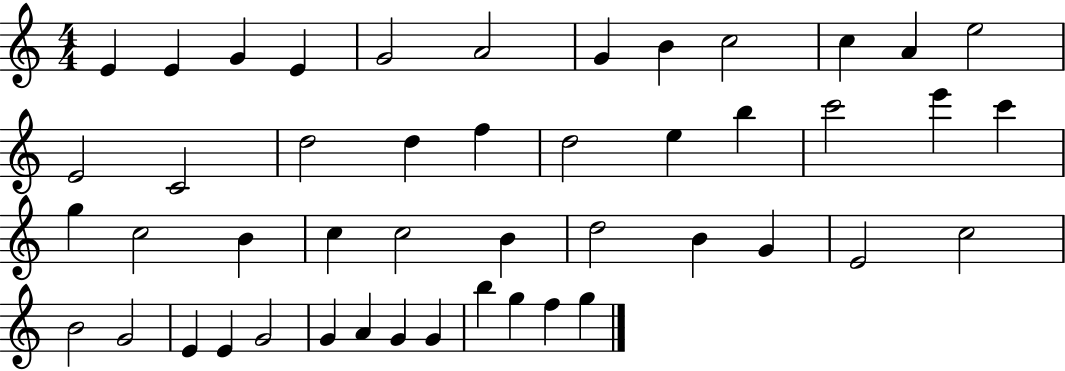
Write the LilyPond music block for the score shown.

{
  \clef treble
  \numericTimeSignature
  \time 4/4
  \key c \major
  e'4 e'4 g'4 e'4 | g'2 a'2 | g'4 b'4 c''2 | c''4 a'4 e''2 | \break e'2 c'2 | d''2 d''4 f''4 | d''2 e''4 b''4 | c'''2 e'''4 c'''4 | \break g''4 c''2 b'4 | c''4 c''2 b'4 | d''2 b'4 g'4 | e'2 c''2 | \break b'2 g'2 | e'4 e'4 g'2 | g'4 a'4 g'4 g'4 | b''4 g''4 f''4 g''4 | \break \bar "|."
}